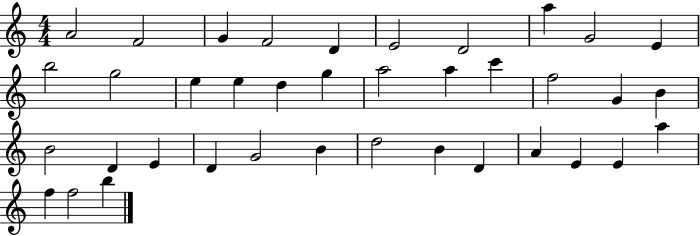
A4/h F4/h G4/q F4/h D4/q E4/h D4/h A5/q G4/h E4/q B5/h G5/h E5/q E5/q D5/q G5/q A5/h A5/q C6/q F5/h G4/q B4/q B4/h D4/q E4/q D4/q G4/h B4/q D5/h B4/q D4/q A4/q E4/q E4/q A5/q F5/q F5/h B5/q